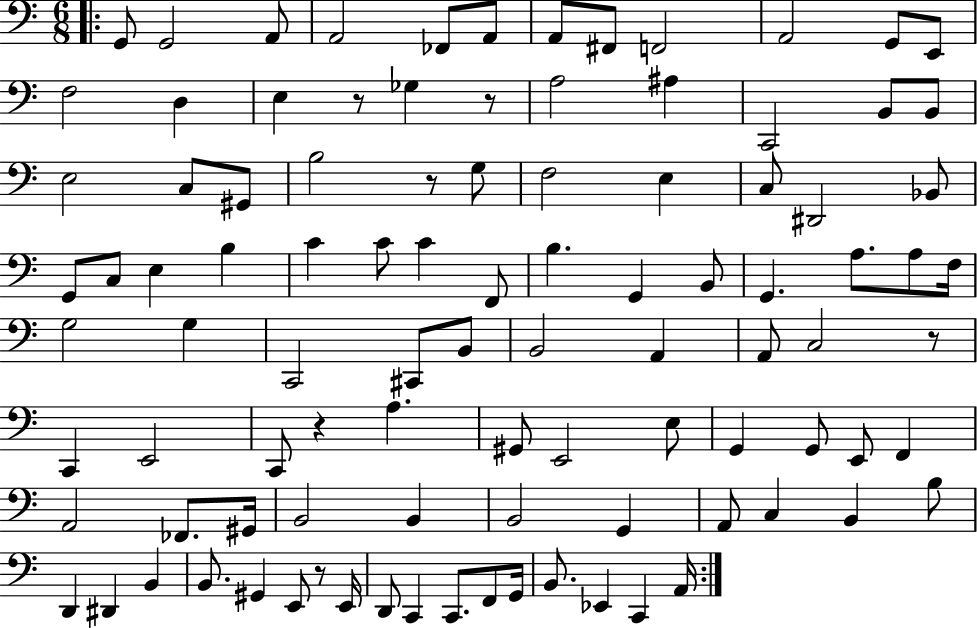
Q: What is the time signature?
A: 6/8